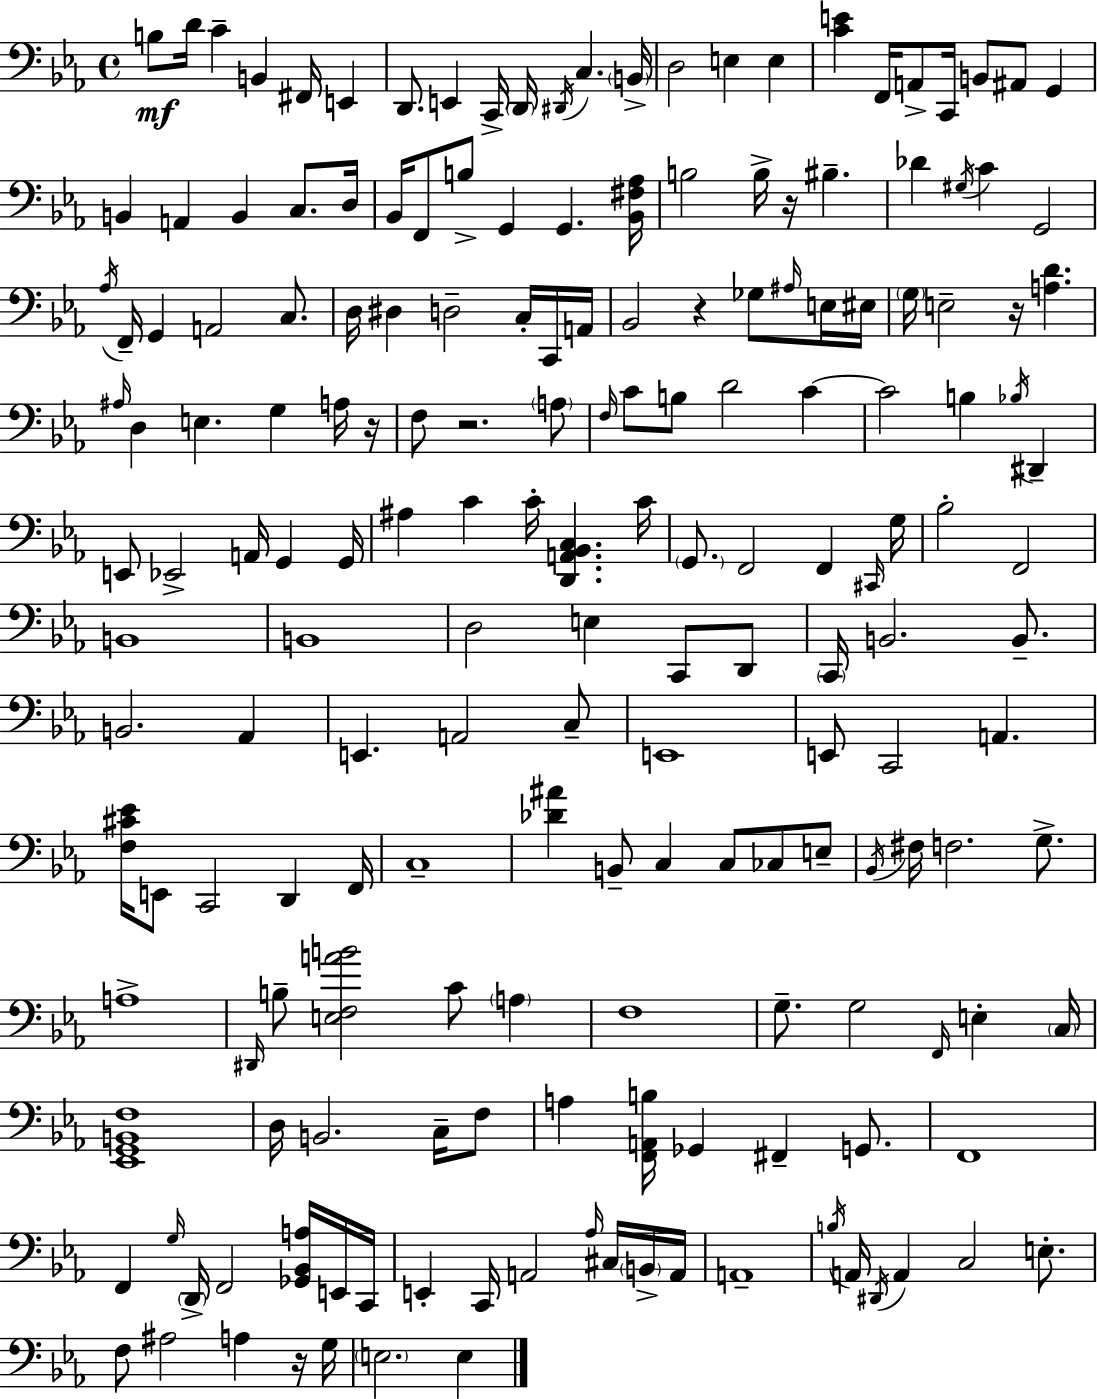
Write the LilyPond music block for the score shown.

{
  \clef bass
  \time 4/4
  \defaultTimeSignature
  \key c \minor
  b8\mf d'16 c'4-- b,4 fis,16 e,4 | d,8. e,4 c,16-> \parenthesize d,16 \acciaccatura { dis,16 } c4. \parenthesize b,16-> | d2 e4 e4 | <c' e'>4 f,16 a,8-> c,16 b,8 ais,8 g,4 | \break b,4 a,4 b,4 c8. d16 | bes,16 f,8 b8-> g,4 g,4. <bes, fis aes>16 | b2 b16-> r16 bis4.-- | des'4 \acciaccatura { gis16 } c'4 g,2 | \break \acciaccatura { aes16 } f,16-- g,4 a,2 c8. | d16 dis4 d2-- c16-. c,16 a,16 | bes,2 r4 ges8 \grace { ais16 } e16 eis16 | \parenthesize g16 e2-- r16 <a d'>4. | \break \grace { ais16 } d4 e4. g4 a16 r16 | f8 r2. \parenthesize a8 | \grace { f16 } c'8 b8 d'2 c'4~ | c'2 b4 \acciaccatura { bes16 } dis,4-- | \break e,8 ees,2-> a,16 g,4 g,16 | ais4 c'4 c'16-. <d, a, bes, c>4. c'16 | \parenthesize g,8. f,2 f,4 \grace { cis,16 } g16 | bes2-. f,2 | \break b,1 | b,1 | d2 e4 c,8 d,8 | \parenthesize c,16 b,2. b,8.-- | \break b,2. aes,4 | e,4. a,2 c8-- | e,1 | e,8 c,2 a,4. | \break <f cis' ees'>16 e,8 c,2 d,4 f,16 | c1-- | <des' ais'>4 b,8-- c4 c8 ces8 e8-- | \acciaccatura { bes,16 } fis16 f2. g8.-> | \break a1-> | \grace { dis,16 } b8-- <e f a' b'>2 c'8 \parenthesize a4 | f1 | g8.-- g2 \grace { f,16 } e4-. \parenthesize c16 | \break <ees, g, b, f>1 | d16 b,2. c16-- f8 | a4 <f, a, b>16 ges,4 fis,4-- g,8. | f,1 | \break f,4 \grace { g16 } \parenthesize d,16-> f,2 <ges, bes, a>16 e,16 c,16 | e,4-. c,16 a,2 \grace { aes16 } cis16 \parenthesize b,16-> a,16 | a,1-- | \acciaccatura { b16 } a,16 \acciaccatura { dis,16 } a,4 c2 e8.-. | \break f8 ais2 a4 r16 g16 | \parenthesize e2. e4 | \bar "|."
}